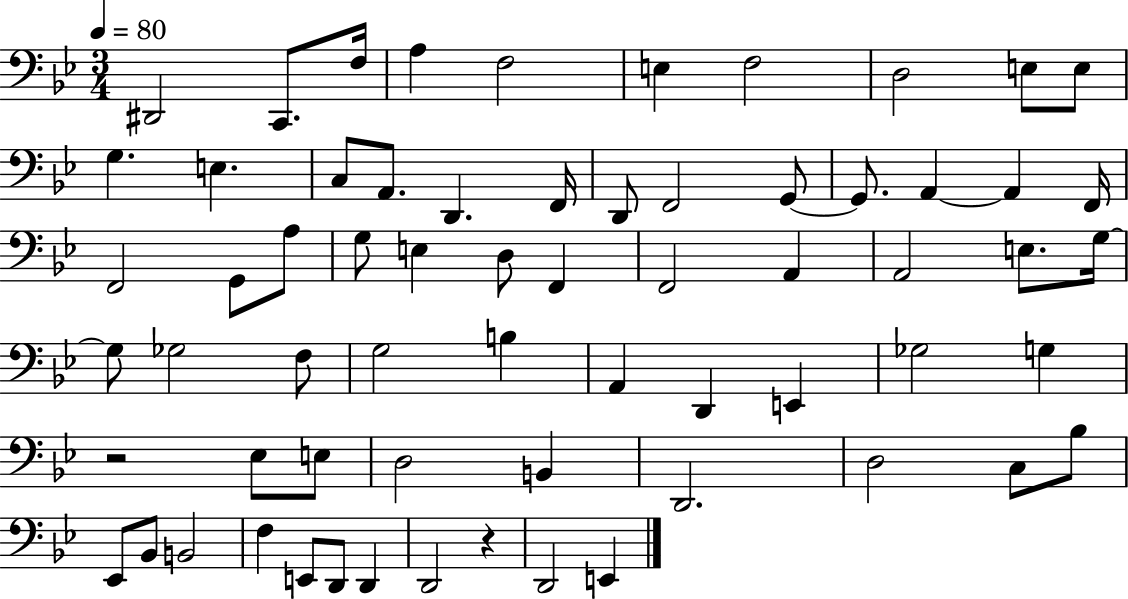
D#2/h C2/e. F3/s A3/q F3/h E3/q F3/h D3/h E3/e E3/e G3/q. E3/q. C3/e A2/e. D2/q. F2/s D2/e F2/h G2/e G2/e. A2/q A2/q F2/s F2/h G2/e A3/e G3/e E3/q D3/e F2/q F2/h A2/q A2/h E3/e. G3/s G3/e Gb3/h F3/e G3/h B3/q A2/q D2/q E2/q Gb3/h G3/q R/h Eb3/e E3/e D3/h B2/q D2/h. D3/h C3/e Bb3/e Eb2/e Bb2/e B2/h F3/q E2/e D2/e D2/q D2/h R/q D2/h E2/q